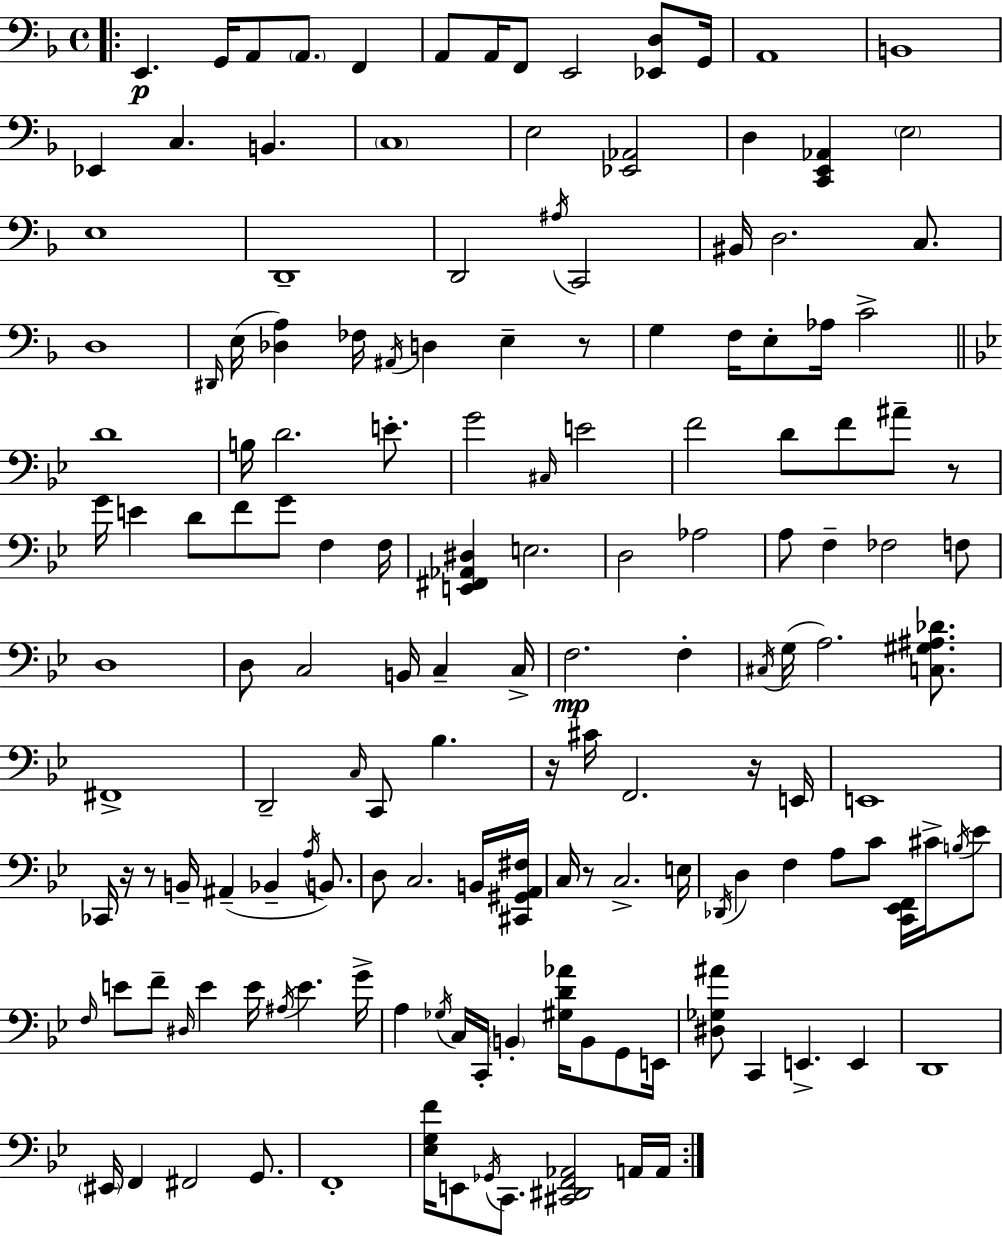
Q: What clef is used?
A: bass